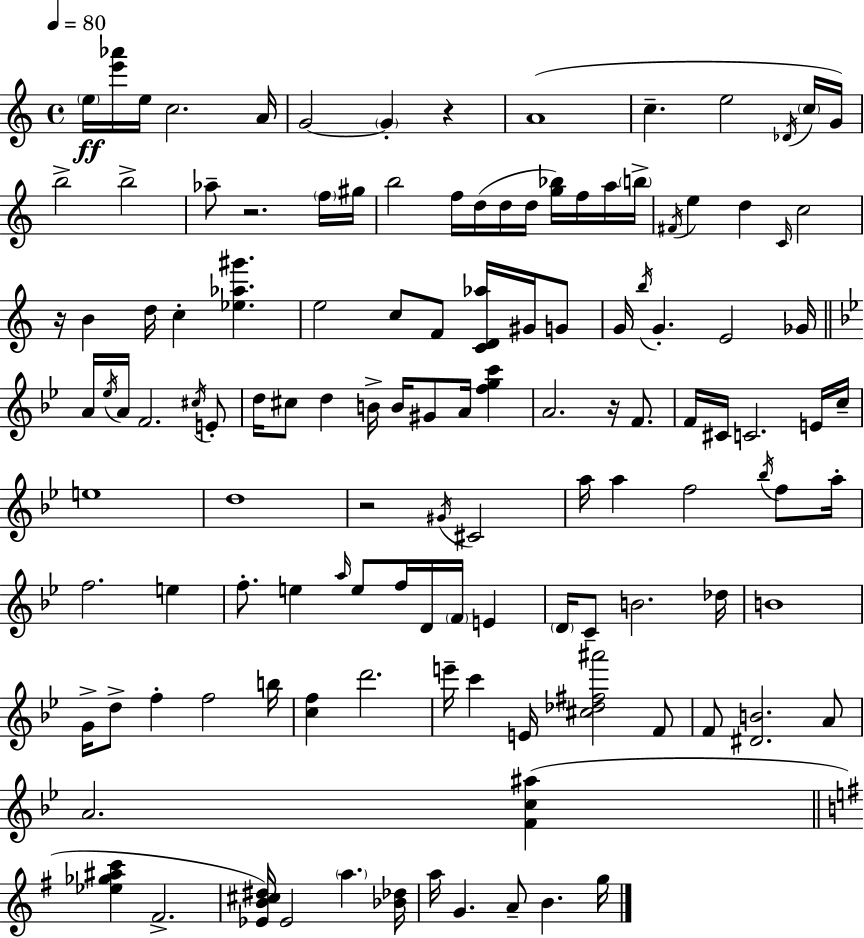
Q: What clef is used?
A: treble